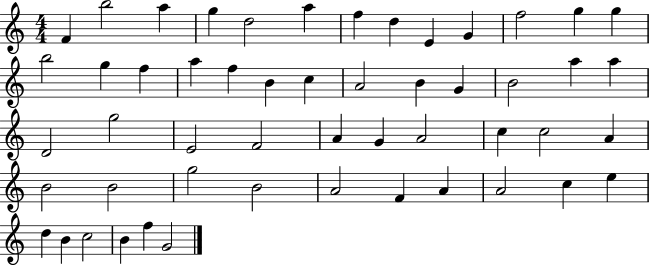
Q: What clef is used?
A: treble